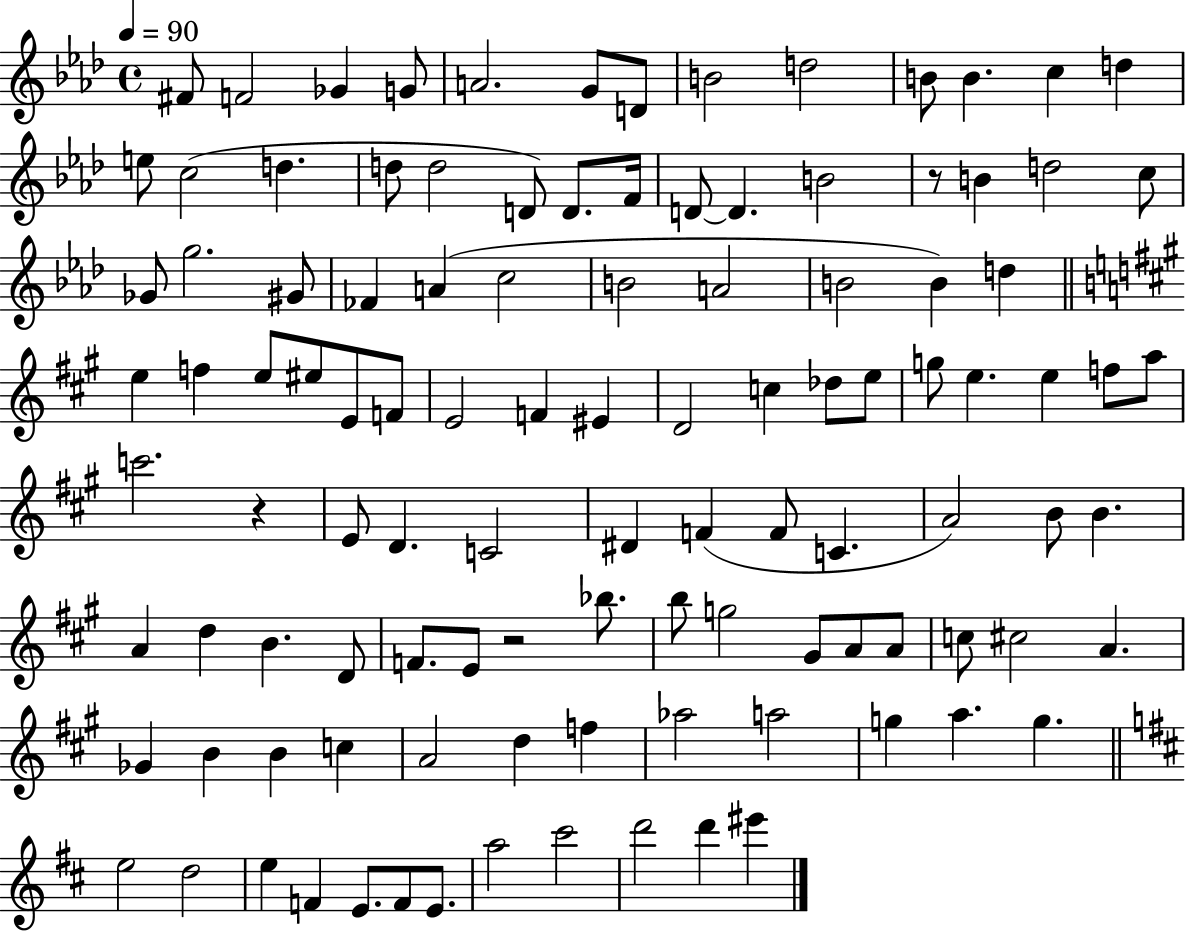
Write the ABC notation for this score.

X:1
T:
M:C
L:1/8
Q:1/4=90
K:Ab
^F =F4 _G2 =G | =A6 G =D | =B4 =d4 | =B =B3 c2 =d2 |
=e (c4 =d3 | =d =d4 =D) =D3/2 F/2 | =D- =D3 =B4 | z =B2 =d4 c |
_G =g6 ^G | _F2 (=A2 c4 | =B4 =A4 | =B4 =B2) =d2 ||
K:A
e2 =f2 e ^e =E =F | E4 =F2 ^E2 | D4 =c2 _d e | =g e3 e2 =f a |
=c'6 z2 | E D3 =C4 | ^D2 (=F2 =F =C3 | A4) B B3 |
A2 d2 B3 D | =F3/2 E z4 _b3/2 | b =g4 ^G A A | =c ^c4 A3 |
_G2 B2 B2 =c2 | A4 d2 =f2 | _a4 =a4 | =g2 a3 =g3 ||
K:D
e4 d4 | e2 =F2 E3/2 =F E3/2 | a4 c'4 | d'4 d'2 ^e'2 |]